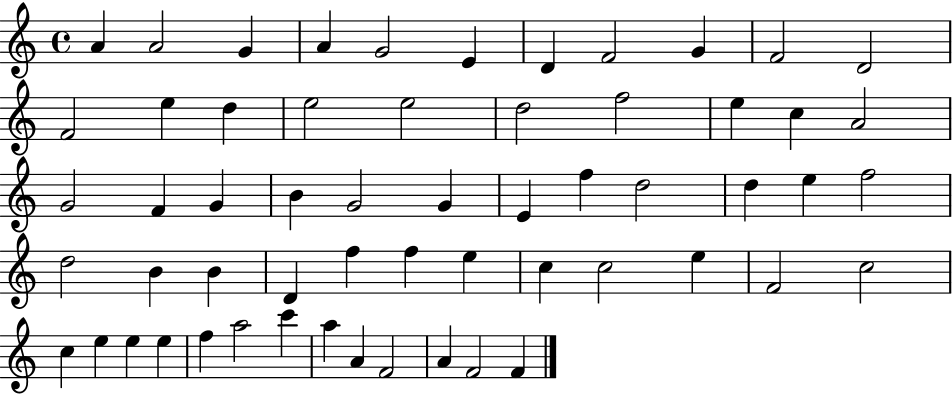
A4/q A4/h G4/q A4/q G4/h E4/q D4/q F4/h G4/q F4/h D4/h F4/h E5/q D5/q E5/h E5/h D5/h F5/h E5/q C5/q A4/h G4/h F4/q G4/q B4/q G4/h G4/q E4/q F5/q D5/h D5/q E5/q F5/h D5/h B4/q B4/q D4/q F5/q F5/q E5/q C5/q C5/h E5/q F4/h C5/h C5/q E5/q E5/q E5/q F5/q A5/h C6/q A5/q A4/q F4/h A4/q F4/h F4/q